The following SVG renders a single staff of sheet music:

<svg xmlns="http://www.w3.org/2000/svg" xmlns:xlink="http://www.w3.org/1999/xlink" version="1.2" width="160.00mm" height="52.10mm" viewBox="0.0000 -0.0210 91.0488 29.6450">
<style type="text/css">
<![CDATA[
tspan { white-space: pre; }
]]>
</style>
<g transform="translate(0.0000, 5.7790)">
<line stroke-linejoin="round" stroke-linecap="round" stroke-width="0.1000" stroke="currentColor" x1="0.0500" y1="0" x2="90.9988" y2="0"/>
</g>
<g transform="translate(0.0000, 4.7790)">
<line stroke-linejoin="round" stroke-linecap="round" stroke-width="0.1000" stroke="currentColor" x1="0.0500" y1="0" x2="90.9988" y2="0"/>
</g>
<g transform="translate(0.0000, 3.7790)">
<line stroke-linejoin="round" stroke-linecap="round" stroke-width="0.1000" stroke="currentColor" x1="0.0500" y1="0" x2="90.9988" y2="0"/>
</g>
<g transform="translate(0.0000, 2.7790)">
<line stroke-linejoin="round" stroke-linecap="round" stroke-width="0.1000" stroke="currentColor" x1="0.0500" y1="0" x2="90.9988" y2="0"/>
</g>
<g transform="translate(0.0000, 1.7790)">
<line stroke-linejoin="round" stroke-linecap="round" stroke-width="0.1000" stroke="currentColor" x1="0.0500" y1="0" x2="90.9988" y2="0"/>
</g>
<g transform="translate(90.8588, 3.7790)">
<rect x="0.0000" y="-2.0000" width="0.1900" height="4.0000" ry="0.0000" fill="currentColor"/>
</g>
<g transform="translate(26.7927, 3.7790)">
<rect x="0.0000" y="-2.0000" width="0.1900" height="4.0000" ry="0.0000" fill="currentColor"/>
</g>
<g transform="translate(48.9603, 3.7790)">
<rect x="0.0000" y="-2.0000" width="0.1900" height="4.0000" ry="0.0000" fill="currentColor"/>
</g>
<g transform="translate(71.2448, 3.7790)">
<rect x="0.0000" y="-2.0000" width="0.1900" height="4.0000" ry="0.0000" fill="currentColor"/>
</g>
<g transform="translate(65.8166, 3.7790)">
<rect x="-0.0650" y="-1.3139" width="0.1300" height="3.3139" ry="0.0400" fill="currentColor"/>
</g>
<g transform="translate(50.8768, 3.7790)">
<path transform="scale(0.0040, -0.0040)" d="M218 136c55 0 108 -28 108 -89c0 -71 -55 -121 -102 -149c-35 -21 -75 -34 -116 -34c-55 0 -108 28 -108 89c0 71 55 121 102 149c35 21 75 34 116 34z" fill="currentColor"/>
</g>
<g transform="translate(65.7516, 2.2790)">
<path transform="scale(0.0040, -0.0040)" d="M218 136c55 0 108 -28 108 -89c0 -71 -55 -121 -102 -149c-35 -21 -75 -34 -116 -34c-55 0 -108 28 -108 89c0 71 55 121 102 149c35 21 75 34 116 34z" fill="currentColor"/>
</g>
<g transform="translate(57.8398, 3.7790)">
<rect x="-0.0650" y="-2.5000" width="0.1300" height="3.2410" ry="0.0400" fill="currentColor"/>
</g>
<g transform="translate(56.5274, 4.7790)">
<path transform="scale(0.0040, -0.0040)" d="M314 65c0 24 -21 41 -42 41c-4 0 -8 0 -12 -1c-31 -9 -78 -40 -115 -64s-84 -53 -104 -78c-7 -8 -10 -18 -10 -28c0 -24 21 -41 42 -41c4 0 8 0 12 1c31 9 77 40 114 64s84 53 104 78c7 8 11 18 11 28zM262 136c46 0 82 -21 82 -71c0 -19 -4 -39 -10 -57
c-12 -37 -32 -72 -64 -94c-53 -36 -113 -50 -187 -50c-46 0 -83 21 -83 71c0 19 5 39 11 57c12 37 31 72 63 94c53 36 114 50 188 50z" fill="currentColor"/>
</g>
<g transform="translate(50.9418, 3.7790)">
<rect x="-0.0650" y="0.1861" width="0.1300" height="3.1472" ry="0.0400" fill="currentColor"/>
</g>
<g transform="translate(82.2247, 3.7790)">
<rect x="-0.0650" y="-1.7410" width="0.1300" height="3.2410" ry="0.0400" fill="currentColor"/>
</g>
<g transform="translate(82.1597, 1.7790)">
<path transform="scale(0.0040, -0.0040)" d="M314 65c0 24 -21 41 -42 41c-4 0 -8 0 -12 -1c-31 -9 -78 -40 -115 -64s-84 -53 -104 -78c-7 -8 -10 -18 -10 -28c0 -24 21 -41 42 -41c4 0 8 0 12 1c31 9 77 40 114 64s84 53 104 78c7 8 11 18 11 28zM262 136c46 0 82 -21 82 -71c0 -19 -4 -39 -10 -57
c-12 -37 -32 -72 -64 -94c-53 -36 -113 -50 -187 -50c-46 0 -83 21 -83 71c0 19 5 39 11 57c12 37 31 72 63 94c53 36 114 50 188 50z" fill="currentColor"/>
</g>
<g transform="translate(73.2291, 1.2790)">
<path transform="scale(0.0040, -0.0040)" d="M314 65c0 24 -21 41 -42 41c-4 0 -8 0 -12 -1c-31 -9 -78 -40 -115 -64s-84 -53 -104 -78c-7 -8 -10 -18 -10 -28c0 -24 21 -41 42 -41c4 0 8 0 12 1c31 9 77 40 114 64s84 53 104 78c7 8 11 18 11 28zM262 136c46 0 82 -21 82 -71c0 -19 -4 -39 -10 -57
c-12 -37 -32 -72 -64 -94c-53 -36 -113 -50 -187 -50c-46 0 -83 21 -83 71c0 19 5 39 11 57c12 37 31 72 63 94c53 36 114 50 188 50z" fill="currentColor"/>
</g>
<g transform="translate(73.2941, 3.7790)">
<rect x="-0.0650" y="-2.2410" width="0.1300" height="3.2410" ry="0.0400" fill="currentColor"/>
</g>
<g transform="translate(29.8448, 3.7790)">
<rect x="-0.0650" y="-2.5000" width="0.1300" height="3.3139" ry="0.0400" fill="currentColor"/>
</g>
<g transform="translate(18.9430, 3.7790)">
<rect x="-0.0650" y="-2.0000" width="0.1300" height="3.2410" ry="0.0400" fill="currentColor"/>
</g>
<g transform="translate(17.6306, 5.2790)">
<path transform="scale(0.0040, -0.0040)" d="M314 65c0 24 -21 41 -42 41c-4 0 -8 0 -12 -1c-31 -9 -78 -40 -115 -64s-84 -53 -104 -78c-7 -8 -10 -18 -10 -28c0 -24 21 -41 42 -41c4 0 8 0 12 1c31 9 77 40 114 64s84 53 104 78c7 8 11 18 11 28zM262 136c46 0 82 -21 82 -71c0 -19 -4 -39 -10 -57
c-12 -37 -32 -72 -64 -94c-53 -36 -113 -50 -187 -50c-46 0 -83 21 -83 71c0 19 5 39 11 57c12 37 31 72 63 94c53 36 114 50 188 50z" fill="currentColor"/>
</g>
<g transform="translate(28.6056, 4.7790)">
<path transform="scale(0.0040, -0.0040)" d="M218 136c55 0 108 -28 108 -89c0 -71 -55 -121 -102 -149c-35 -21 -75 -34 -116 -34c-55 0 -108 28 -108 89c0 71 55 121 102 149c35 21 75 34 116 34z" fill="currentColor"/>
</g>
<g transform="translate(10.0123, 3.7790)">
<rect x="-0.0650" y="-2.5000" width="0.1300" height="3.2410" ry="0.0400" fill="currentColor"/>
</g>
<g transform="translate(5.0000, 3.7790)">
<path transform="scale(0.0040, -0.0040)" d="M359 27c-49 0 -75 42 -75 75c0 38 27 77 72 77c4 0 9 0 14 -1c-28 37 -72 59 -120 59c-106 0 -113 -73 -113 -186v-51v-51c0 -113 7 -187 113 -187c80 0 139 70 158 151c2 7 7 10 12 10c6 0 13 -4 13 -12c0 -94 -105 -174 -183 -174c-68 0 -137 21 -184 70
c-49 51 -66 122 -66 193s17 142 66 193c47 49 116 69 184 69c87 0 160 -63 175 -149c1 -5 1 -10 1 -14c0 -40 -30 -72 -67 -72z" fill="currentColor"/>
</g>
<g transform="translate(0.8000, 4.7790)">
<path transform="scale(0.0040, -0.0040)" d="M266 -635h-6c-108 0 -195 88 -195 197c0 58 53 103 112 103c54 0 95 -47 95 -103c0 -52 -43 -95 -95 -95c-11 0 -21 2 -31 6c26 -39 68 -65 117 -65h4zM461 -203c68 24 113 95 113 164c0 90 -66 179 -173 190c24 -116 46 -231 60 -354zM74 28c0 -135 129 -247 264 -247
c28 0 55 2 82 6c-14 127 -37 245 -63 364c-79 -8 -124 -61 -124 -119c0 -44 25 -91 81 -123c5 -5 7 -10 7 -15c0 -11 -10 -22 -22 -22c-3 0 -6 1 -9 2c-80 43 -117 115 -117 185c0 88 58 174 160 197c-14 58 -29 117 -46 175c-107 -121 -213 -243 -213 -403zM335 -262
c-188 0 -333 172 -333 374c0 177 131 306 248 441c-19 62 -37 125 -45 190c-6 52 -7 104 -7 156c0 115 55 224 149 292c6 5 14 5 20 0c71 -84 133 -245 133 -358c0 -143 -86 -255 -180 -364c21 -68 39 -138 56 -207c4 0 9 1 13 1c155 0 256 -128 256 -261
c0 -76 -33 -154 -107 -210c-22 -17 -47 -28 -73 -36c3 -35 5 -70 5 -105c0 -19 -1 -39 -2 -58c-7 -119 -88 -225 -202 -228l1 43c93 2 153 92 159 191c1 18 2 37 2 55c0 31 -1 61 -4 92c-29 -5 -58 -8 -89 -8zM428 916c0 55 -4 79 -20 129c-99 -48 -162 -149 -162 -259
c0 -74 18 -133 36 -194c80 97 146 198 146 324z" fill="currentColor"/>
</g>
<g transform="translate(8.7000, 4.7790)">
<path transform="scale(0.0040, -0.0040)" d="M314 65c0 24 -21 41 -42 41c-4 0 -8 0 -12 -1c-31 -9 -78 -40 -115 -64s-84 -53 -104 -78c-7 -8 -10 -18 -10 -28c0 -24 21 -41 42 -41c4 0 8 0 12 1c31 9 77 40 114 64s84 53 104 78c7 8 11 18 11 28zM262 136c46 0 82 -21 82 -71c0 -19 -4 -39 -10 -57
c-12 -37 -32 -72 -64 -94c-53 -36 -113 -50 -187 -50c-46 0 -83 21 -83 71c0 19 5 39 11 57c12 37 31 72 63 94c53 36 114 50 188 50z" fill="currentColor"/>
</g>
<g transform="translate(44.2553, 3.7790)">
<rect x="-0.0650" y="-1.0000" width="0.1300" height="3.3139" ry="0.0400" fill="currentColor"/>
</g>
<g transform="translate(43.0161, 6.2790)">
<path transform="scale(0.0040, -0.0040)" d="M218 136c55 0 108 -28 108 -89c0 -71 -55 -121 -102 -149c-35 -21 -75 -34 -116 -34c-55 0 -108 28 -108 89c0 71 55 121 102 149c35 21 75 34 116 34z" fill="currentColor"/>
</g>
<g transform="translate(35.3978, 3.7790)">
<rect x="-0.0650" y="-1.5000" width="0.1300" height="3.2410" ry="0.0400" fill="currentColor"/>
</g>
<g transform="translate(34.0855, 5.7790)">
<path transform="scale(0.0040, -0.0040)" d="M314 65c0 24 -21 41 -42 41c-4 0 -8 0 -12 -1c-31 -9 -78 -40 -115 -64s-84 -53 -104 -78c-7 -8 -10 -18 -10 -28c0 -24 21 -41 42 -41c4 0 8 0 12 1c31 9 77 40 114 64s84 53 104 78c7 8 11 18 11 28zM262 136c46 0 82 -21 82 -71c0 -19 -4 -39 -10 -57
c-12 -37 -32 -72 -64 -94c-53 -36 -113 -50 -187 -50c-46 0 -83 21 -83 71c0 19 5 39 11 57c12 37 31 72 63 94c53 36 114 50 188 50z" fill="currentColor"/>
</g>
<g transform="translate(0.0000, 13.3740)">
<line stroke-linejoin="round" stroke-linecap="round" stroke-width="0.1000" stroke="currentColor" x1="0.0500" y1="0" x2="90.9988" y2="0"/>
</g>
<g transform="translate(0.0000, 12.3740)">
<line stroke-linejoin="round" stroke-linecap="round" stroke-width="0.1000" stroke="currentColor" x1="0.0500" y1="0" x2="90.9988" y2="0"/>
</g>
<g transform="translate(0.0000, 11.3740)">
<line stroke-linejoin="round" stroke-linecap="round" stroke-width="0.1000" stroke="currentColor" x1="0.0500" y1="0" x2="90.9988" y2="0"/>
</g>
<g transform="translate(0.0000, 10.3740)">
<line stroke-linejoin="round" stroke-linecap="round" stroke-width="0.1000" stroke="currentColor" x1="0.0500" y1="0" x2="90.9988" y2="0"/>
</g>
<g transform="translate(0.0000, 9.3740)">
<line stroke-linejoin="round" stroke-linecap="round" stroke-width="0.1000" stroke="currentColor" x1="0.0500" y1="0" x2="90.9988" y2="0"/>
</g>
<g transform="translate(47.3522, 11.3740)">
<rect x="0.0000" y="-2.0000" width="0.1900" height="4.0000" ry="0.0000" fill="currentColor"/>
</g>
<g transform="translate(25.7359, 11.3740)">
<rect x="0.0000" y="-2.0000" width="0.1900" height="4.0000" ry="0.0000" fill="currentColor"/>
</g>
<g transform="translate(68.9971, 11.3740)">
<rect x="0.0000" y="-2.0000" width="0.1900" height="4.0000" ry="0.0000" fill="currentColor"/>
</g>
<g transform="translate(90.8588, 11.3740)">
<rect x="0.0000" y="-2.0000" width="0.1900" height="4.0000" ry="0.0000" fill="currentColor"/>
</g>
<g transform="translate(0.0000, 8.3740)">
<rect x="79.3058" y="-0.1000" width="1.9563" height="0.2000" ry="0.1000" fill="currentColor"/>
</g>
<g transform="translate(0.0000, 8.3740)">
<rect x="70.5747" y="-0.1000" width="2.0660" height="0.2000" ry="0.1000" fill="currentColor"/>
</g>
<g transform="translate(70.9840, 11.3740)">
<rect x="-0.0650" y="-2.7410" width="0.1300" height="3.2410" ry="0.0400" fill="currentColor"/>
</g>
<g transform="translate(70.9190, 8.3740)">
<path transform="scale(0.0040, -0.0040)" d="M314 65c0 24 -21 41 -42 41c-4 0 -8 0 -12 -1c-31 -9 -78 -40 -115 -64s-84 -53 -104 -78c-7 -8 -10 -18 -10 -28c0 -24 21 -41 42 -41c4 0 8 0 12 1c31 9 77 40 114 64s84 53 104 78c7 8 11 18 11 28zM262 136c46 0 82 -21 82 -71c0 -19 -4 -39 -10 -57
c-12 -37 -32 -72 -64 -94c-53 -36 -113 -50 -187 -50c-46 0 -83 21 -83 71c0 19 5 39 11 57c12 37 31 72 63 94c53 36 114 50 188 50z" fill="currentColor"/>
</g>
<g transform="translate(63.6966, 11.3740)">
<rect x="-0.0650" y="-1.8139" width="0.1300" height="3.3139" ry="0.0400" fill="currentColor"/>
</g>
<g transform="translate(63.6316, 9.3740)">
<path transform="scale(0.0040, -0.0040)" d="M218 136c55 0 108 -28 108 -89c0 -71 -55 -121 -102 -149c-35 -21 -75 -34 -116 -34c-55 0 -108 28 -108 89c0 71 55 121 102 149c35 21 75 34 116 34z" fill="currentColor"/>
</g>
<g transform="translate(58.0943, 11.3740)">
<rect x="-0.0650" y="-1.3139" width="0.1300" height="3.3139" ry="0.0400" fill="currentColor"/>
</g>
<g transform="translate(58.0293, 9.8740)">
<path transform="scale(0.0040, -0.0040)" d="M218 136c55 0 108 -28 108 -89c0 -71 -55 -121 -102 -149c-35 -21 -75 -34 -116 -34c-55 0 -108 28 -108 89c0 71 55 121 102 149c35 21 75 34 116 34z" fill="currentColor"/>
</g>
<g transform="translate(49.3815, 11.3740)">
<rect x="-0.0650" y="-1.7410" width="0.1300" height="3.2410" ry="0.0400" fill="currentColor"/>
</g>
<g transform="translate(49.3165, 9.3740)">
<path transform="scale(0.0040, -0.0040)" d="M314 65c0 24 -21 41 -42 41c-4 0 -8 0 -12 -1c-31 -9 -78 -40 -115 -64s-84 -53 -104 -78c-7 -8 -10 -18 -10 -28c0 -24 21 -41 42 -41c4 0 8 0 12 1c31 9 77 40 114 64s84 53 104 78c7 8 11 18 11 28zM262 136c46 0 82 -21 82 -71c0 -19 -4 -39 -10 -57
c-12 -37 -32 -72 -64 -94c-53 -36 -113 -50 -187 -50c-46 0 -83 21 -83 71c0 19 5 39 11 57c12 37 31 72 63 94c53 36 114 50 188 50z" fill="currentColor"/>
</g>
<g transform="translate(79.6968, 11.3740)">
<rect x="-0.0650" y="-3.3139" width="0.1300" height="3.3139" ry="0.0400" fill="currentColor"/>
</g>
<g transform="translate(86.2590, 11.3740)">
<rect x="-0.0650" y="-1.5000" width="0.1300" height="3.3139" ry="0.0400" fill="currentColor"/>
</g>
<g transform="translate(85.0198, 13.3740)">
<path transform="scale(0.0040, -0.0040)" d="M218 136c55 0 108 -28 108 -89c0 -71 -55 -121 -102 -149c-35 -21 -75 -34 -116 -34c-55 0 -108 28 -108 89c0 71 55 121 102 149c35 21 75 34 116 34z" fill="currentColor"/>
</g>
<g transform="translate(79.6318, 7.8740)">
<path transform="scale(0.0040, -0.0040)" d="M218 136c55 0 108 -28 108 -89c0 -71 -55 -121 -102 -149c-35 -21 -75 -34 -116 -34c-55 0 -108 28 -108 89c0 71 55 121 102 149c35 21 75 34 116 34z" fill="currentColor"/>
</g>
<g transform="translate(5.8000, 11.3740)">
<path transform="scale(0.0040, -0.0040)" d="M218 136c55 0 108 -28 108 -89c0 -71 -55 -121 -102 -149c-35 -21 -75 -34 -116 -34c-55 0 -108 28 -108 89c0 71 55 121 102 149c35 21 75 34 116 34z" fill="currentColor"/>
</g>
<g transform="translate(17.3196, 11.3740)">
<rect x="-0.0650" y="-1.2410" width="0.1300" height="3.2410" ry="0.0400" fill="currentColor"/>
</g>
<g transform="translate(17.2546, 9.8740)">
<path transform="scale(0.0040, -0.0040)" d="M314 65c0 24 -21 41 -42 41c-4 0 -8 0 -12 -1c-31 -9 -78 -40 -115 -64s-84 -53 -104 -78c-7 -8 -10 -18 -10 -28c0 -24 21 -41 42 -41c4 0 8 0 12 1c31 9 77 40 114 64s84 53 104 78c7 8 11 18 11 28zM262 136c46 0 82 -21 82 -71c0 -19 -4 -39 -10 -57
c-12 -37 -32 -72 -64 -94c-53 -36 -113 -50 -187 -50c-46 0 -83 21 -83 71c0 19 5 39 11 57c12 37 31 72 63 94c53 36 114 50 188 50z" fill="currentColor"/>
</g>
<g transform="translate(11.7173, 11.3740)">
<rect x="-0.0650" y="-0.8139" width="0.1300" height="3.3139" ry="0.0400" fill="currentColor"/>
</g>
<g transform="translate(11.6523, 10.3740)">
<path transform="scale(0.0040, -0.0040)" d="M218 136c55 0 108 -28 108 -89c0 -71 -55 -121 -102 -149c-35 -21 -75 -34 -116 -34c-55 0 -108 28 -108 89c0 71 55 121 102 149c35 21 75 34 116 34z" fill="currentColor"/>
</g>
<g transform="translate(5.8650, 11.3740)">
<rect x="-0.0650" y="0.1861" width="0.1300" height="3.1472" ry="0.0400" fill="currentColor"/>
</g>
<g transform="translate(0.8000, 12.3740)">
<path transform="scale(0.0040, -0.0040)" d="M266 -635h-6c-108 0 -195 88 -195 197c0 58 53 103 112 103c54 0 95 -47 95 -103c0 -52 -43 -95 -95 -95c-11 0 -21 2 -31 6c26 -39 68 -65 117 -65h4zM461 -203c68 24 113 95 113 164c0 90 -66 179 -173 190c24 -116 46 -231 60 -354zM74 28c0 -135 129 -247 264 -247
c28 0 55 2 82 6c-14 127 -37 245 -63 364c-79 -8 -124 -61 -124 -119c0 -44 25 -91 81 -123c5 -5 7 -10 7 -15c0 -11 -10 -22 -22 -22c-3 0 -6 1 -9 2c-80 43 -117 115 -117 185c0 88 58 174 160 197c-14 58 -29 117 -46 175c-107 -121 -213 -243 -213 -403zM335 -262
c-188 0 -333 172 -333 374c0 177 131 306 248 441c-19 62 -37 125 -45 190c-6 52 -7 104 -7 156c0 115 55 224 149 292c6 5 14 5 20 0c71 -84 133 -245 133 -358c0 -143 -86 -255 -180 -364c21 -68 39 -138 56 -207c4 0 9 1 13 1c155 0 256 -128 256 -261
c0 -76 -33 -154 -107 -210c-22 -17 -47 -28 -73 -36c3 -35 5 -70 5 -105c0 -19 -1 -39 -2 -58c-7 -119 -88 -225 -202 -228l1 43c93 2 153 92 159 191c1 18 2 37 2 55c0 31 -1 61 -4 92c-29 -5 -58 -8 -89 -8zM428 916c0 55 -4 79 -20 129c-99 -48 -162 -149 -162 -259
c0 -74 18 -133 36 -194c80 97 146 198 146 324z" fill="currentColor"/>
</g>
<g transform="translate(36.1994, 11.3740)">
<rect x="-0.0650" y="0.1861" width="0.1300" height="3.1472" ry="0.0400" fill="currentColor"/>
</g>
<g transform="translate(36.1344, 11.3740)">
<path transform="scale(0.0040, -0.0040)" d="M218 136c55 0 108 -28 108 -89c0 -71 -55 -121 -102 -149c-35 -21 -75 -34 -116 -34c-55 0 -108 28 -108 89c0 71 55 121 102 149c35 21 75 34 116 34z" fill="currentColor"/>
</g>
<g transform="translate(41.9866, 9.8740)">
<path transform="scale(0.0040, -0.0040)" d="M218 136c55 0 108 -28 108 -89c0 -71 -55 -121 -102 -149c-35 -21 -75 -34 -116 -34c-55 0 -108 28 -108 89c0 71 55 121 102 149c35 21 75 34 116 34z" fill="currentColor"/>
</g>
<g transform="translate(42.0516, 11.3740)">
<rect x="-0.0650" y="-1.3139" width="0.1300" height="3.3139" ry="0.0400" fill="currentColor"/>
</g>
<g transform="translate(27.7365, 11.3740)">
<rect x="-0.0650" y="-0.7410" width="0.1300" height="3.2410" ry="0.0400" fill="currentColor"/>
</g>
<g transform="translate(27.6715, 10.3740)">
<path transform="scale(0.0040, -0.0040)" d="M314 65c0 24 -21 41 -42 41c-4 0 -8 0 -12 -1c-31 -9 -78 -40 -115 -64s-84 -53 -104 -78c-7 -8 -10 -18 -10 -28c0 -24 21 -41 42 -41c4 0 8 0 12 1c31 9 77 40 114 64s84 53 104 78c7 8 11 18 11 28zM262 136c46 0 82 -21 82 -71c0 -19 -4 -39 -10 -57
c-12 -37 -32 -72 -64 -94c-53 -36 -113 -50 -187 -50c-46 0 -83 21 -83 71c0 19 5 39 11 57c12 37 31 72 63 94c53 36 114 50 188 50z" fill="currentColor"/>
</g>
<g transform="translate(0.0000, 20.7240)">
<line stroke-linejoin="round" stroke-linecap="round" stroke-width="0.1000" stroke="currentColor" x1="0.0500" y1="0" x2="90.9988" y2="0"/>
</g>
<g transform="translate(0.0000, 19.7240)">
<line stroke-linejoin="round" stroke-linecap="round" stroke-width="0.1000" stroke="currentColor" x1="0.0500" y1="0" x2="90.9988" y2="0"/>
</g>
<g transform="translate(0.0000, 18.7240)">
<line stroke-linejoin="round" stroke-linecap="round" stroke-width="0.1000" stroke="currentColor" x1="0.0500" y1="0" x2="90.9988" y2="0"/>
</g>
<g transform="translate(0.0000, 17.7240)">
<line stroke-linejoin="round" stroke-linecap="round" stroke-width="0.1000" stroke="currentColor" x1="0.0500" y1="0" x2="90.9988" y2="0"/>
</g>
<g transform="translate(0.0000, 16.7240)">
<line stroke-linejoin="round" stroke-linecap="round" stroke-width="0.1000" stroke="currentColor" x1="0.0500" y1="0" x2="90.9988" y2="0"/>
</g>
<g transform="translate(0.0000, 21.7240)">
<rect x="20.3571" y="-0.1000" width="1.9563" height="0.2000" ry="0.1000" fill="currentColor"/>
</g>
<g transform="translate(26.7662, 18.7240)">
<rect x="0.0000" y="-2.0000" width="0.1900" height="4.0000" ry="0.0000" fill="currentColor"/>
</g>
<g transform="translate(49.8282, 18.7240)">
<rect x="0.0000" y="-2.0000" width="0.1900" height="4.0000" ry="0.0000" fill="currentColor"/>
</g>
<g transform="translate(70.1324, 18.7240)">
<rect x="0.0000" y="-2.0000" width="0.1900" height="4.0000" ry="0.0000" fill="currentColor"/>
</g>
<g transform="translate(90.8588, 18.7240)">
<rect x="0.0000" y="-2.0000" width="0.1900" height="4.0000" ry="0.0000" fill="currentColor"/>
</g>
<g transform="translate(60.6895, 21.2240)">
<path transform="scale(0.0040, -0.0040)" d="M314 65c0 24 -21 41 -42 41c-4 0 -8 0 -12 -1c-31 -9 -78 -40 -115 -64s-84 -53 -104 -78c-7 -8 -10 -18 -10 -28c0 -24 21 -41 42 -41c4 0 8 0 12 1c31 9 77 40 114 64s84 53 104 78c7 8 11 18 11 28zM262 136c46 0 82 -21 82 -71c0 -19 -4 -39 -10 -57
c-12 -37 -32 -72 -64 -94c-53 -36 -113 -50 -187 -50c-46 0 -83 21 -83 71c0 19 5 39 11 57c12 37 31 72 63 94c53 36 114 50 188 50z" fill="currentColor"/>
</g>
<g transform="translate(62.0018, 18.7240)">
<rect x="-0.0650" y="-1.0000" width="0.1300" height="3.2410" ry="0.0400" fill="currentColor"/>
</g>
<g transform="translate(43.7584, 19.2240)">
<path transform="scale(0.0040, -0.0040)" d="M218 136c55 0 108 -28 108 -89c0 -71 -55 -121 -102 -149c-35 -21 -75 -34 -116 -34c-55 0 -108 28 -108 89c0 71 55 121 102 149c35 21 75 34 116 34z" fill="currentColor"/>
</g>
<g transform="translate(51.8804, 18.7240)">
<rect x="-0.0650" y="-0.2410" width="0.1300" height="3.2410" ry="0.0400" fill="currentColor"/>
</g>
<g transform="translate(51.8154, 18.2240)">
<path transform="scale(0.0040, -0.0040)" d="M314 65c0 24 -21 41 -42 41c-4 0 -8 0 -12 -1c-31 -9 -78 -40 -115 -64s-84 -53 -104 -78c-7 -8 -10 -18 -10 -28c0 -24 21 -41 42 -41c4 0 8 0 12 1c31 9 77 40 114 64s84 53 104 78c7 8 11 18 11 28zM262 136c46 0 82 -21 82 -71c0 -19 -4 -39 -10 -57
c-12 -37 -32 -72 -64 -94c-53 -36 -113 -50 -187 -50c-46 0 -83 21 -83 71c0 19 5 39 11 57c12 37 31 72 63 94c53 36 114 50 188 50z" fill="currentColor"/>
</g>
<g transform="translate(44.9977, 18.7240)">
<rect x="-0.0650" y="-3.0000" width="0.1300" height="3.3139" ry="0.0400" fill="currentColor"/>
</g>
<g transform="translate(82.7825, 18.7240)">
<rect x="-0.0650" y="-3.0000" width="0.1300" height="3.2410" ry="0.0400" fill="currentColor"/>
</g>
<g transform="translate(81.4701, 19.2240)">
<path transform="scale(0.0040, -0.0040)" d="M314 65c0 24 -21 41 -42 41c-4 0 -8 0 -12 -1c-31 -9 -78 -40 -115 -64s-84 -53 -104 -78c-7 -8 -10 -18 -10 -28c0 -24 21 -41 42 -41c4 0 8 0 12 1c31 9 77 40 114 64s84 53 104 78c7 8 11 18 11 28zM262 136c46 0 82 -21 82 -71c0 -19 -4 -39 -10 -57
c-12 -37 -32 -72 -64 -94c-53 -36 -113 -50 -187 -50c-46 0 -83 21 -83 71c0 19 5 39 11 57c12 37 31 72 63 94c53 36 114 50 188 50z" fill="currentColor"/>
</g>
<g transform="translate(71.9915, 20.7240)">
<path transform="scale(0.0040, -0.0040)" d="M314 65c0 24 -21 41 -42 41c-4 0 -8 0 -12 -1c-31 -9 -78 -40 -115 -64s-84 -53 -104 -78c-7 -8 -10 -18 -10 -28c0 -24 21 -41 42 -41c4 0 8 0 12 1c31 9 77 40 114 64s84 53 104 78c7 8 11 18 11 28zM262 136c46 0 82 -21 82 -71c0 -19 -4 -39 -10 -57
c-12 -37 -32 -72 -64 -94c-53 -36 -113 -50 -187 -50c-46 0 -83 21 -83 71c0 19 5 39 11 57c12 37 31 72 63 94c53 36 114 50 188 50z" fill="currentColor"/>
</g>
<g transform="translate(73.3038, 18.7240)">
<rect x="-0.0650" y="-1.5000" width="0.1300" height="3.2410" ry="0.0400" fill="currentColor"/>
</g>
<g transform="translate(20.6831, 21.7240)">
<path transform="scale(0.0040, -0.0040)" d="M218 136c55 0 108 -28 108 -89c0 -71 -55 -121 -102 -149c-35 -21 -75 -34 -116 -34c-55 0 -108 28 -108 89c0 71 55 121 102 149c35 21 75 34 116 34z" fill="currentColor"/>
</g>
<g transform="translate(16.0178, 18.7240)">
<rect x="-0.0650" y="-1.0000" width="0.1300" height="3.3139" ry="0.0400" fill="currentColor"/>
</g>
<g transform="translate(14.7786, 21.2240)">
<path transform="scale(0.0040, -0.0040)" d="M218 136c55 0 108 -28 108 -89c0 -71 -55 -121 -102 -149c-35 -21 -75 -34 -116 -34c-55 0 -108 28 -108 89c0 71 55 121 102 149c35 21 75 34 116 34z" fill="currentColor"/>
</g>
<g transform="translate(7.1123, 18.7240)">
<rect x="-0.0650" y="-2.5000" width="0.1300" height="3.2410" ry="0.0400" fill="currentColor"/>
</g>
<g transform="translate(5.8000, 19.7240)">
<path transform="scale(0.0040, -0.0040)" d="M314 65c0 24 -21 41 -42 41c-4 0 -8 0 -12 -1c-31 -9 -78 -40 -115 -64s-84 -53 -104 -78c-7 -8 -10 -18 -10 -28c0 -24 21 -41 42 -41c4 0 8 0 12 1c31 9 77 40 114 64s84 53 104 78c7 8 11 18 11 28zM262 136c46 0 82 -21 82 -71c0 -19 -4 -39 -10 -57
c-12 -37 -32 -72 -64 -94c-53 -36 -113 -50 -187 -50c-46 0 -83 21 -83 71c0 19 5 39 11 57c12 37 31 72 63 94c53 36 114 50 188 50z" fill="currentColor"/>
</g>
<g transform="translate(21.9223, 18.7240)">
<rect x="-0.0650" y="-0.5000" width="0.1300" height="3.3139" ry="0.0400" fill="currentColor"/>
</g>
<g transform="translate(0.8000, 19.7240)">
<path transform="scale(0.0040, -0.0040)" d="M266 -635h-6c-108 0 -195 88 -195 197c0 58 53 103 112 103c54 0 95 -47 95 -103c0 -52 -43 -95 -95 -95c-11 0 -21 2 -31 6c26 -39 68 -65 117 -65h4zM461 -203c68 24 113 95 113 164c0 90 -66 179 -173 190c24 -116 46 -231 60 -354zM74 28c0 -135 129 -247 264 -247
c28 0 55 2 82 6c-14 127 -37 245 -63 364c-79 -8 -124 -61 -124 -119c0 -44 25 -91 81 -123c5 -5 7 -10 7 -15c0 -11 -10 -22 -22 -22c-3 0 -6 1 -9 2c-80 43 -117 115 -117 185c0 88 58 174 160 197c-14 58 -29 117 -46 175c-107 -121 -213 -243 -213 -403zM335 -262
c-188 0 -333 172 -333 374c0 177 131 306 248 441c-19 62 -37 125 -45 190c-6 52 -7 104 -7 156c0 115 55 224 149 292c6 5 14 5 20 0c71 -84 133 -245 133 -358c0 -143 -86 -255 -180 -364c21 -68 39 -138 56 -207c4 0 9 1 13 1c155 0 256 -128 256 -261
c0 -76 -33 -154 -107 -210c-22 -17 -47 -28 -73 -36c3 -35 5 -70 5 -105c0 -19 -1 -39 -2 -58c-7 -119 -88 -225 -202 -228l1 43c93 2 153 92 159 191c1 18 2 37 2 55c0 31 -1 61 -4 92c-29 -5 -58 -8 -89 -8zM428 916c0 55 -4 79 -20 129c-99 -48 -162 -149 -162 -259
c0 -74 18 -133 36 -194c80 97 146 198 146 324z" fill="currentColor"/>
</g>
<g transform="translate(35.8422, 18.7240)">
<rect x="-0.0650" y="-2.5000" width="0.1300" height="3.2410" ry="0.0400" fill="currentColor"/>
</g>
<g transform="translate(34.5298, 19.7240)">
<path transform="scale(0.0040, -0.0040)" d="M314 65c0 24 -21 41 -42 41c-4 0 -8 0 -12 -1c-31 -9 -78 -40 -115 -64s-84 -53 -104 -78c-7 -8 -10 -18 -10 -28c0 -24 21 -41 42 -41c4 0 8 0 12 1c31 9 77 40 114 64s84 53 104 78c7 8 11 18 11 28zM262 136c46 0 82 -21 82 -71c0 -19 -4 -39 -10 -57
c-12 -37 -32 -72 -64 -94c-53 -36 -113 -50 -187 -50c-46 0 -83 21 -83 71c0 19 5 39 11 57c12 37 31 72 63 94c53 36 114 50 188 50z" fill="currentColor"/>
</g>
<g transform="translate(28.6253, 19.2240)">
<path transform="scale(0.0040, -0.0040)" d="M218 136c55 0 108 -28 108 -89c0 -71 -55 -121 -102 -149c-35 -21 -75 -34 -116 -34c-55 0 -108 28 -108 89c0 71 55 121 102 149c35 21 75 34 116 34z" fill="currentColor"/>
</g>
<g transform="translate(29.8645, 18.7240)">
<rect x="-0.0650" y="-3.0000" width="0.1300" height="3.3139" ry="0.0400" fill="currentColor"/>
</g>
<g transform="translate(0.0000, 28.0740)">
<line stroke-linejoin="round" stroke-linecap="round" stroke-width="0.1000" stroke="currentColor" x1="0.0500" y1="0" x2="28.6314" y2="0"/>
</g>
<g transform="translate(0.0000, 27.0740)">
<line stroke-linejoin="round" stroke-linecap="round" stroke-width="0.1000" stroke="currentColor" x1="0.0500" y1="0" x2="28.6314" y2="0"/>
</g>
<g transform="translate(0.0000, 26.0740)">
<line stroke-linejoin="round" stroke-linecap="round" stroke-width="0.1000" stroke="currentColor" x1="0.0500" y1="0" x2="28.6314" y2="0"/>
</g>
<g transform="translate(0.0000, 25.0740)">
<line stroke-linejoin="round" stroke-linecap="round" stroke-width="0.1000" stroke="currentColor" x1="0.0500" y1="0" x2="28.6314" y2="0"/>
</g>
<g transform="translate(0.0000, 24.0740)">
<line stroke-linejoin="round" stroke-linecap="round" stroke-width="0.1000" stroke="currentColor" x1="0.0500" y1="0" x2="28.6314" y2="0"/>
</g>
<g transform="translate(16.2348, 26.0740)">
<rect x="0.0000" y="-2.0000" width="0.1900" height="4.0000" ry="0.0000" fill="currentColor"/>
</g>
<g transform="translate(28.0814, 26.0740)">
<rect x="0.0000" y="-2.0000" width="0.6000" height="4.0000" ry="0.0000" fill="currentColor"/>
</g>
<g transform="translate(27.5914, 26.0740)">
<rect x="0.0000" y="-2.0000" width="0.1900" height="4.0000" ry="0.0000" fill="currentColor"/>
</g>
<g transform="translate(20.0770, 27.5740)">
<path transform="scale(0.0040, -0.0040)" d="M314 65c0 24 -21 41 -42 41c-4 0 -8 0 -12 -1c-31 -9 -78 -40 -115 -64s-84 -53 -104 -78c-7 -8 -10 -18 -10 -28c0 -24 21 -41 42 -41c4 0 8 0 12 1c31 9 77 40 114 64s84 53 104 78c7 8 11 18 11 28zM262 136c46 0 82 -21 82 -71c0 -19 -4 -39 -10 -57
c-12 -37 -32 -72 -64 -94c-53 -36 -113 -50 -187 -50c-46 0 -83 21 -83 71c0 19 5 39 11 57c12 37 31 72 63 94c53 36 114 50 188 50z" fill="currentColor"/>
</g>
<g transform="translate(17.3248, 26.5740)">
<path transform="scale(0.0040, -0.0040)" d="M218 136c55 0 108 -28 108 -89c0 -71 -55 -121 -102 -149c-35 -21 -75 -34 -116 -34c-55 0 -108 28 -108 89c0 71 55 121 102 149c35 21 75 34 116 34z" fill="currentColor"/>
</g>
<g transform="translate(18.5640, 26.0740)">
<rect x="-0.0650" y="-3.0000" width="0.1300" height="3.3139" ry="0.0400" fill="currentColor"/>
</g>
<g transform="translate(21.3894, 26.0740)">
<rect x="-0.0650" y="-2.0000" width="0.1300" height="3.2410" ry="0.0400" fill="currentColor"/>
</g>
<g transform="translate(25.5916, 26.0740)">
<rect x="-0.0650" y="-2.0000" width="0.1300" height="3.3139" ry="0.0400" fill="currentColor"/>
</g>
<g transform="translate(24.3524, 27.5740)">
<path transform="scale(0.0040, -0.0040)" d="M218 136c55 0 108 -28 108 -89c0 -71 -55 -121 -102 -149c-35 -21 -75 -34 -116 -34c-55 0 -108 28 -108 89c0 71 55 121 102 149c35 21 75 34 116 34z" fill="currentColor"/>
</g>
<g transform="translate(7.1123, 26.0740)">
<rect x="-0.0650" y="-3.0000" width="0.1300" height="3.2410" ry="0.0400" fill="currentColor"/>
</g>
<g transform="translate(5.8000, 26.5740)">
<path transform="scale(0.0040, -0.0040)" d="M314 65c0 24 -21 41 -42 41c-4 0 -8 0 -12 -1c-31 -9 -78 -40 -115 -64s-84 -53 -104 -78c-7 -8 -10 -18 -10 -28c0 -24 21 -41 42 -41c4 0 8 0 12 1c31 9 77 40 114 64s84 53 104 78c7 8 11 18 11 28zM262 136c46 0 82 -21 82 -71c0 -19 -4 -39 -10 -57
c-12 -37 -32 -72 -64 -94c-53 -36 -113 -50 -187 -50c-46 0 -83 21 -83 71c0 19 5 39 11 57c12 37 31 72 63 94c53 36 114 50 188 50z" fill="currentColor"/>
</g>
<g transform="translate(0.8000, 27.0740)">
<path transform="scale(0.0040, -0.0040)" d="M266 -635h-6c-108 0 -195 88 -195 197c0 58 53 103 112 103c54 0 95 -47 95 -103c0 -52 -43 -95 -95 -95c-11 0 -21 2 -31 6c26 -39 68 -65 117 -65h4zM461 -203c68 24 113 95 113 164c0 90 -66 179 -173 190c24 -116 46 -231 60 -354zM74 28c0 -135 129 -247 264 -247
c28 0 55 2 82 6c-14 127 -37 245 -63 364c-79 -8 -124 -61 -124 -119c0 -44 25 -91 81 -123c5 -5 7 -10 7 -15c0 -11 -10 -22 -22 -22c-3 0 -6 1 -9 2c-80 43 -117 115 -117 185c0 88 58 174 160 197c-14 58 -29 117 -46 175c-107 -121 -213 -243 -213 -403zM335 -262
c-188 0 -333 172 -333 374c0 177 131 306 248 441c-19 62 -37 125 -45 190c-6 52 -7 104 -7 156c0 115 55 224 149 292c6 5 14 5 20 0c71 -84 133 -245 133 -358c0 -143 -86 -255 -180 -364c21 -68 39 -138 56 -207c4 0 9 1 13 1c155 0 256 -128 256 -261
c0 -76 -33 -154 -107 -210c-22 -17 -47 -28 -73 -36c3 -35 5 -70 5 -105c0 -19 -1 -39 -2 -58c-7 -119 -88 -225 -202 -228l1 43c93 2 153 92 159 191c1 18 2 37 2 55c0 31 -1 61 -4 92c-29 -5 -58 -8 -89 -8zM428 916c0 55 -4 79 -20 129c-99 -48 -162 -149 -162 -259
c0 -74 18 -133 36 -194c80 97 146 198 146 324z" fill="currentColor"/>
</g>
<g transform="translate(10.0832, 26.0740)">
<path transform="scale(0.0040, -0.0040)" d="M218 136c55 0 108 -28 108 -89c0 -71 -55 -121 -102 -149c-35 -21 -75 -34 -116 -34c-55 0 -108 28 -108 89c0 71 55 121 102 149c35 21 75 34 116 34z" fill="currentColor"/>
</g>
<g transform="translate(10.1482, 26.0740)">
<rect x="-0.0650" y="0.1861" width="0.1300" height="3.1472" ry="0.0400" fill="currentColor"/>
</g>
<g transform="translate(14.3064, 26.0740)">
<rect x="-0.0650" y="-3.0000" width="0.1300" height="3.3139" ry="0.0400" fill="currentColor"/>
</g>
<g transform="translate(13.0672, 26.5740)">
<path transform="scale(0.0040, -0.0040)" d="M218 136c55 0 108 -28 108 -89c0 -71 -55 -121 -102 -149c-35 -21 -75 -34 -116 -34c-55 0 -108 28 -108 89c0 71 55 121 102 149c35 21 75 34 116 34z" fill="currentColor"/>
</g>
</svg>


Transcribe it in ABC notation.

X:1
T:
M:C
L:1/8
K:C
G4 F4 | G2 E4 D2 | B2 G4 e2 | g4 f4 |
B2 d2 e4 | d4 B2 e2 | f4 e2 f2 | a4 b2 E2 |
G4 D2 C2 | A2 G4 A2 | c4 D4 | E4 A4 |
A4 B2 A2 | A2 F4 F2 |]